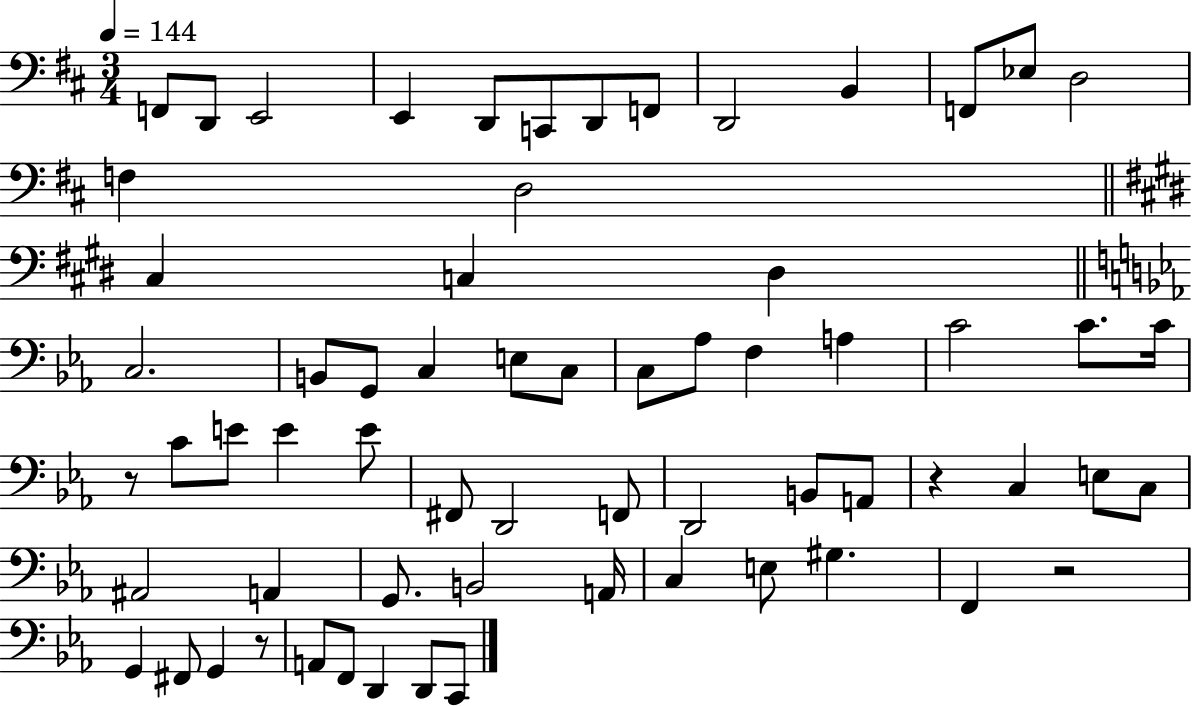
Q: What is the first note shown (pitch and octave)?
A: F2